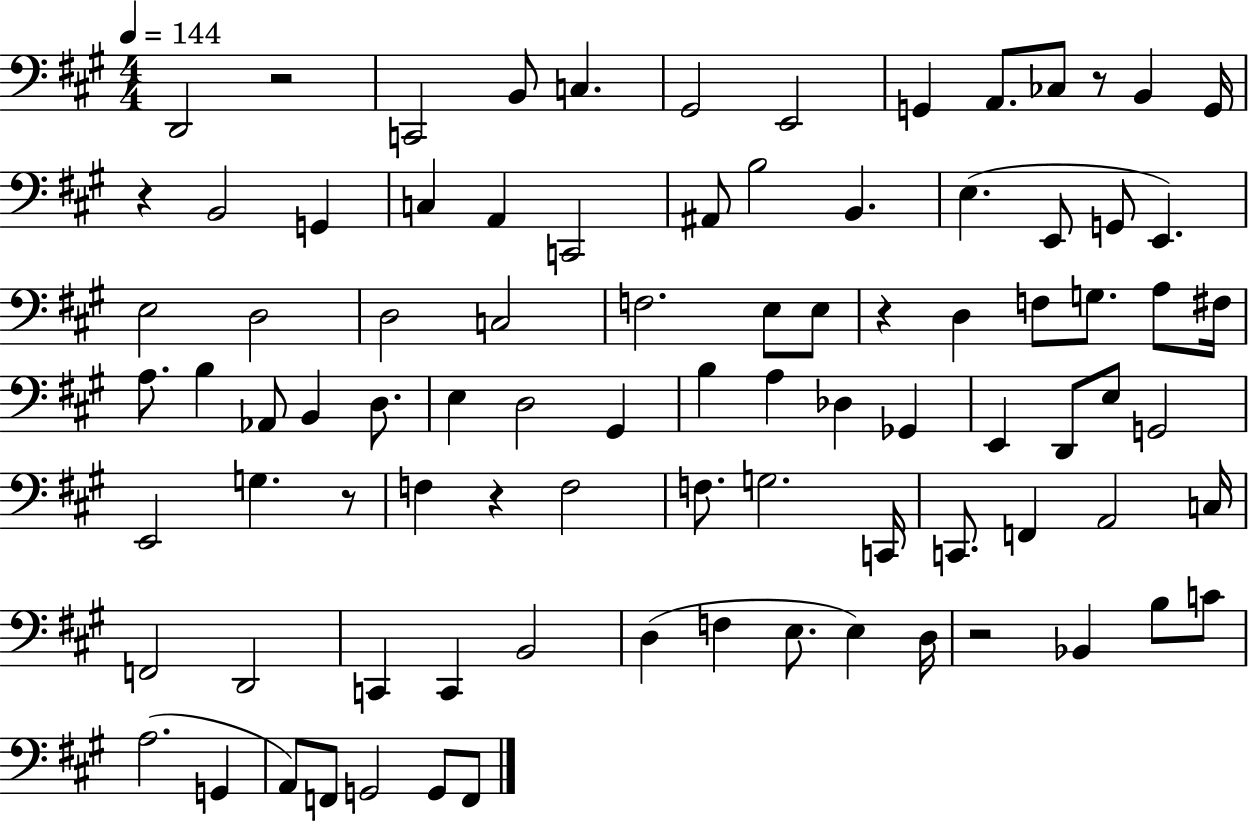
{
  \clef bass
  \numericTimeSignature
  \time 4/4
  \key a \major
  \tempo 4 = 144
  d,2 r2 | c,2 b,8 c4. | gis,2 e,2 | g,4 a,8. ces8 r8 b,4 g,16 | \break r4 b,2 g,4 | c4 a,4 c,2 | ais,8 b2 b,4. | e4.( e,8 g,8 e,4.) | \break e2 d2 | d2 c2 | f2. e8 e8 | r4 d4 f8 g8. a8 fis16 | \break a8. b4 aes,8 b,4 d8. | e4 d2 gis,4 | b4 a4 des4 ges,4 | e,4 d,8 e8 g,2 | \break e,2 g4. r8 | f4 r4 f2 | f8. g2. c,16 | c,8. f,4 a,2 c16 | \break f,2 d,2 | c,4 c,4 b,2 | d4( f4 e8. e4) d16 | r2 bes,4 b8 c'8 | \break a2.( g,4 | a,8) f,8 g,2 g,8 f,8 | \bar "|."
}